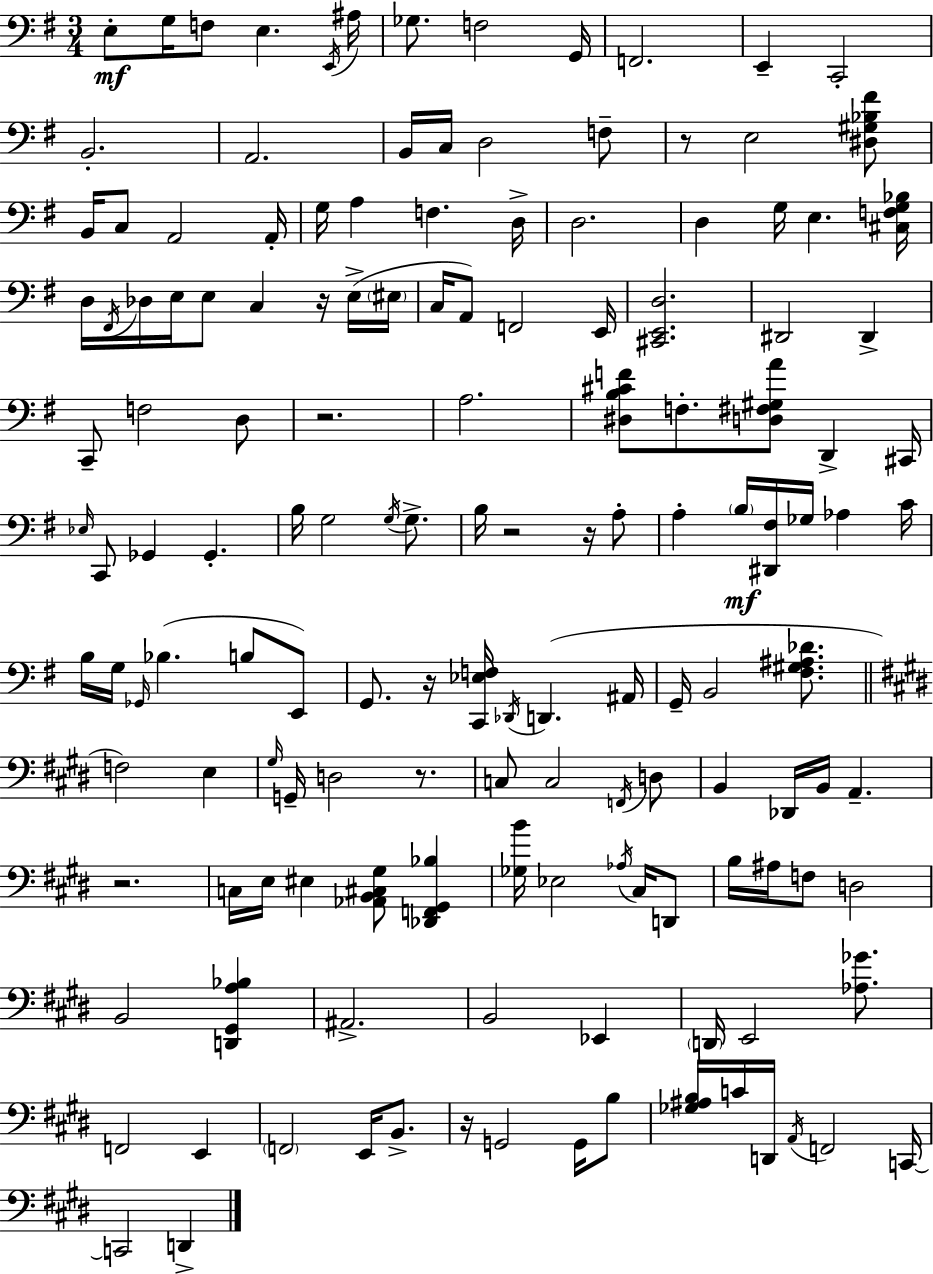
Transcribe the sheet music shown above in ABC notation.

X:1
T:
M:3/4
L:1/8
K:G clef=bass
!mf!.E, G,/2 =F, E,3 {/E,,/2} ^A,/2 | _G,3/2 =F,4 =G,,/2 | =F,,6 | !tenuto!E,,2 .C,,4 |
.B,,6 | A,,6 | B,,/2 C,/2 D,4 !tenuto!=F, | z E,4 [^D,^G,_B,F] |
B,,/2 C, A,,4 .A,,/2 | G,/2 A,2 =F,3 !accent!D,/2 | D,6 | D,2 G,/2 E,3 [^C,=F,G,_B,]/2 |
D,/2 {/F,,/2} _D,/2 E,/2 E, C,2 z/2 (!accent!E,/2 ^E,/2 | C,/2 A,,) =F,,4 E,,/2 | [^C,,E,,D,]6 | ^D,,4 !accent!^D,,2 |
!tenuto!C,, =F,4 D, | z6 | A,6 | [^D,B,^C=F] .=F,3/2 [=D,^F,^G,A] !accent!=D,,2 ^C,,/2 |
{_E,/2} C,, _G,,2 ._G,,3 | B,/2 G,4 {/G,/2} !accent!G,3/2 | B,/2 z4 z/2 .A, | .A,2 !mf!B,/2 [^D,,F,]/2 _G,/2 _A,2 C/2 |
B,/2 G,/2 {_G,,/2} (_B,3 =B, E,,) | G,,3/2 z/2 [C,,_E,=F,]/2 {/_D,,/2} (=D,,3 ^A,,/2 | !tenuto!G,,/2 B,,4 [F,^G,^A,_D]3/2 ||
K:E clef=bass
=F,4) E,2 | {G,/2} !tenuto!=G,,/2 =D,4 z3/2 | =C, =C,4 {/=F,,/2} =D, | B,,2 _D,,/2 B,,/2 !tenuto!A,,3 |
z6 | =C,/2 E,/2 ^E,2 [_A,,B,,^C,G,] [_D,,=F,,G,,_B,]2 | [_G,B]/2 _E,4 {/_A,/2} C,/2 =D,, | B,/2 ^A,/2 =F, =D,4 |
B,,4 [=D,,G,,A,_B,]2 | !accent!^A,,6 | B,,4 _E,,2 | =D,,/2 E,,4 [_A,_G]3/2 |
=F,,4 E,,2 | =F,,4 E,,/2 !accent!B,,3/2 | z/2 =G,,4 =G,,/2 B, | [_G,^A,B,]/2 =C/2 =D,,/2 {/=A,,/2} =F,,4 =C,,/2- |
=C,,4 !accent!=D,,2 |]